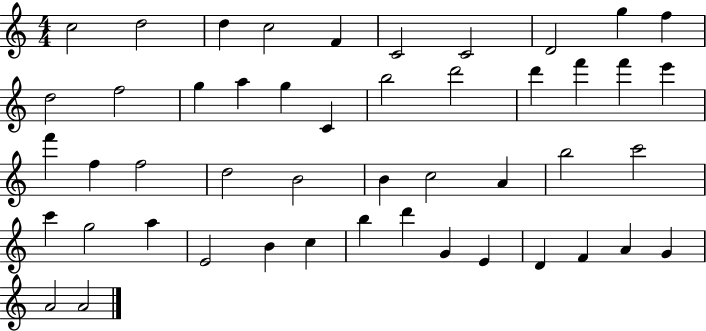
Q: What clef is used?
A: treble